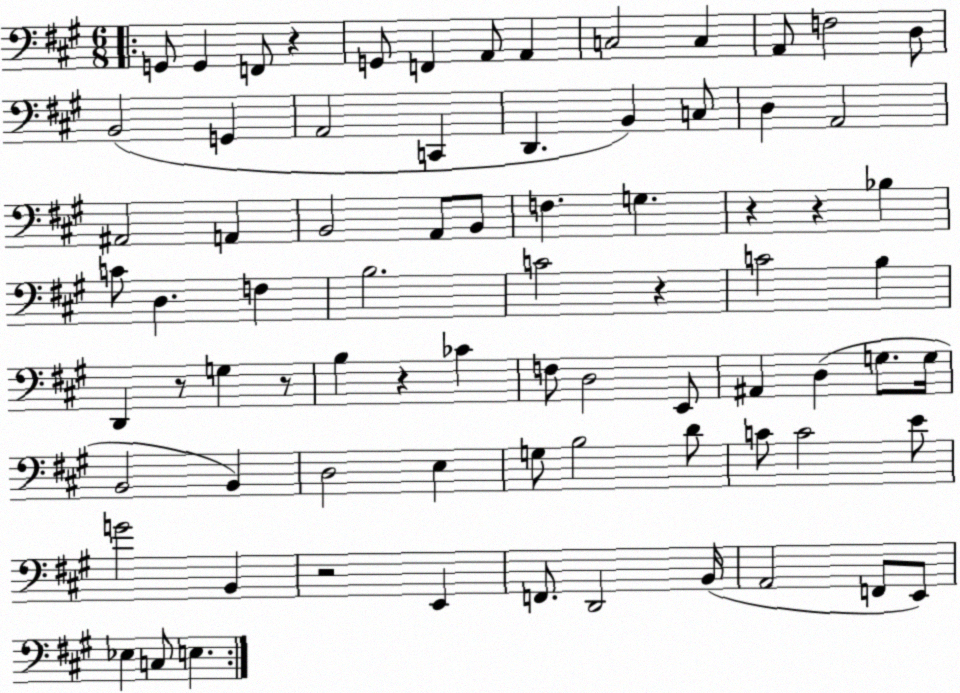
X:1
T:
M:6/8
L:1/8
K:A clef=bass
|: =G,, =G,,2 =F,, z2 | =G,, =F,,2 A,, A,,2 | =C,4 =C,2 | A,, =F,4 D, |
(B,,4 =G,,2 | A,,4 =C,,2 | D,,3 B,,2) =C, | D,2 A,,4 |
^A,,4 =A,,2 | B,,4 A,, B,, | =F,3 =G,3 | z2 z2 _B,2 |
=C D,3 =F,2 | B,6 | =C4 z2 | =C4 B,2 |
D,,2 z =G,2 z | B,2 z2 _C2 | =F, D,4 E,, | ^A,,2 (D,2 =G,3/2 =G,/2 |
B,,4 B,,2) | D,4 E,2 | =G, B,4 D | =C =C4 E |
=G4 B,,2 | z4 E,,2 | =F,,3/2 D,,4 (B,,/2 | A,,4 =F,, E,,) |
_E,2 =C, =E,3 :|